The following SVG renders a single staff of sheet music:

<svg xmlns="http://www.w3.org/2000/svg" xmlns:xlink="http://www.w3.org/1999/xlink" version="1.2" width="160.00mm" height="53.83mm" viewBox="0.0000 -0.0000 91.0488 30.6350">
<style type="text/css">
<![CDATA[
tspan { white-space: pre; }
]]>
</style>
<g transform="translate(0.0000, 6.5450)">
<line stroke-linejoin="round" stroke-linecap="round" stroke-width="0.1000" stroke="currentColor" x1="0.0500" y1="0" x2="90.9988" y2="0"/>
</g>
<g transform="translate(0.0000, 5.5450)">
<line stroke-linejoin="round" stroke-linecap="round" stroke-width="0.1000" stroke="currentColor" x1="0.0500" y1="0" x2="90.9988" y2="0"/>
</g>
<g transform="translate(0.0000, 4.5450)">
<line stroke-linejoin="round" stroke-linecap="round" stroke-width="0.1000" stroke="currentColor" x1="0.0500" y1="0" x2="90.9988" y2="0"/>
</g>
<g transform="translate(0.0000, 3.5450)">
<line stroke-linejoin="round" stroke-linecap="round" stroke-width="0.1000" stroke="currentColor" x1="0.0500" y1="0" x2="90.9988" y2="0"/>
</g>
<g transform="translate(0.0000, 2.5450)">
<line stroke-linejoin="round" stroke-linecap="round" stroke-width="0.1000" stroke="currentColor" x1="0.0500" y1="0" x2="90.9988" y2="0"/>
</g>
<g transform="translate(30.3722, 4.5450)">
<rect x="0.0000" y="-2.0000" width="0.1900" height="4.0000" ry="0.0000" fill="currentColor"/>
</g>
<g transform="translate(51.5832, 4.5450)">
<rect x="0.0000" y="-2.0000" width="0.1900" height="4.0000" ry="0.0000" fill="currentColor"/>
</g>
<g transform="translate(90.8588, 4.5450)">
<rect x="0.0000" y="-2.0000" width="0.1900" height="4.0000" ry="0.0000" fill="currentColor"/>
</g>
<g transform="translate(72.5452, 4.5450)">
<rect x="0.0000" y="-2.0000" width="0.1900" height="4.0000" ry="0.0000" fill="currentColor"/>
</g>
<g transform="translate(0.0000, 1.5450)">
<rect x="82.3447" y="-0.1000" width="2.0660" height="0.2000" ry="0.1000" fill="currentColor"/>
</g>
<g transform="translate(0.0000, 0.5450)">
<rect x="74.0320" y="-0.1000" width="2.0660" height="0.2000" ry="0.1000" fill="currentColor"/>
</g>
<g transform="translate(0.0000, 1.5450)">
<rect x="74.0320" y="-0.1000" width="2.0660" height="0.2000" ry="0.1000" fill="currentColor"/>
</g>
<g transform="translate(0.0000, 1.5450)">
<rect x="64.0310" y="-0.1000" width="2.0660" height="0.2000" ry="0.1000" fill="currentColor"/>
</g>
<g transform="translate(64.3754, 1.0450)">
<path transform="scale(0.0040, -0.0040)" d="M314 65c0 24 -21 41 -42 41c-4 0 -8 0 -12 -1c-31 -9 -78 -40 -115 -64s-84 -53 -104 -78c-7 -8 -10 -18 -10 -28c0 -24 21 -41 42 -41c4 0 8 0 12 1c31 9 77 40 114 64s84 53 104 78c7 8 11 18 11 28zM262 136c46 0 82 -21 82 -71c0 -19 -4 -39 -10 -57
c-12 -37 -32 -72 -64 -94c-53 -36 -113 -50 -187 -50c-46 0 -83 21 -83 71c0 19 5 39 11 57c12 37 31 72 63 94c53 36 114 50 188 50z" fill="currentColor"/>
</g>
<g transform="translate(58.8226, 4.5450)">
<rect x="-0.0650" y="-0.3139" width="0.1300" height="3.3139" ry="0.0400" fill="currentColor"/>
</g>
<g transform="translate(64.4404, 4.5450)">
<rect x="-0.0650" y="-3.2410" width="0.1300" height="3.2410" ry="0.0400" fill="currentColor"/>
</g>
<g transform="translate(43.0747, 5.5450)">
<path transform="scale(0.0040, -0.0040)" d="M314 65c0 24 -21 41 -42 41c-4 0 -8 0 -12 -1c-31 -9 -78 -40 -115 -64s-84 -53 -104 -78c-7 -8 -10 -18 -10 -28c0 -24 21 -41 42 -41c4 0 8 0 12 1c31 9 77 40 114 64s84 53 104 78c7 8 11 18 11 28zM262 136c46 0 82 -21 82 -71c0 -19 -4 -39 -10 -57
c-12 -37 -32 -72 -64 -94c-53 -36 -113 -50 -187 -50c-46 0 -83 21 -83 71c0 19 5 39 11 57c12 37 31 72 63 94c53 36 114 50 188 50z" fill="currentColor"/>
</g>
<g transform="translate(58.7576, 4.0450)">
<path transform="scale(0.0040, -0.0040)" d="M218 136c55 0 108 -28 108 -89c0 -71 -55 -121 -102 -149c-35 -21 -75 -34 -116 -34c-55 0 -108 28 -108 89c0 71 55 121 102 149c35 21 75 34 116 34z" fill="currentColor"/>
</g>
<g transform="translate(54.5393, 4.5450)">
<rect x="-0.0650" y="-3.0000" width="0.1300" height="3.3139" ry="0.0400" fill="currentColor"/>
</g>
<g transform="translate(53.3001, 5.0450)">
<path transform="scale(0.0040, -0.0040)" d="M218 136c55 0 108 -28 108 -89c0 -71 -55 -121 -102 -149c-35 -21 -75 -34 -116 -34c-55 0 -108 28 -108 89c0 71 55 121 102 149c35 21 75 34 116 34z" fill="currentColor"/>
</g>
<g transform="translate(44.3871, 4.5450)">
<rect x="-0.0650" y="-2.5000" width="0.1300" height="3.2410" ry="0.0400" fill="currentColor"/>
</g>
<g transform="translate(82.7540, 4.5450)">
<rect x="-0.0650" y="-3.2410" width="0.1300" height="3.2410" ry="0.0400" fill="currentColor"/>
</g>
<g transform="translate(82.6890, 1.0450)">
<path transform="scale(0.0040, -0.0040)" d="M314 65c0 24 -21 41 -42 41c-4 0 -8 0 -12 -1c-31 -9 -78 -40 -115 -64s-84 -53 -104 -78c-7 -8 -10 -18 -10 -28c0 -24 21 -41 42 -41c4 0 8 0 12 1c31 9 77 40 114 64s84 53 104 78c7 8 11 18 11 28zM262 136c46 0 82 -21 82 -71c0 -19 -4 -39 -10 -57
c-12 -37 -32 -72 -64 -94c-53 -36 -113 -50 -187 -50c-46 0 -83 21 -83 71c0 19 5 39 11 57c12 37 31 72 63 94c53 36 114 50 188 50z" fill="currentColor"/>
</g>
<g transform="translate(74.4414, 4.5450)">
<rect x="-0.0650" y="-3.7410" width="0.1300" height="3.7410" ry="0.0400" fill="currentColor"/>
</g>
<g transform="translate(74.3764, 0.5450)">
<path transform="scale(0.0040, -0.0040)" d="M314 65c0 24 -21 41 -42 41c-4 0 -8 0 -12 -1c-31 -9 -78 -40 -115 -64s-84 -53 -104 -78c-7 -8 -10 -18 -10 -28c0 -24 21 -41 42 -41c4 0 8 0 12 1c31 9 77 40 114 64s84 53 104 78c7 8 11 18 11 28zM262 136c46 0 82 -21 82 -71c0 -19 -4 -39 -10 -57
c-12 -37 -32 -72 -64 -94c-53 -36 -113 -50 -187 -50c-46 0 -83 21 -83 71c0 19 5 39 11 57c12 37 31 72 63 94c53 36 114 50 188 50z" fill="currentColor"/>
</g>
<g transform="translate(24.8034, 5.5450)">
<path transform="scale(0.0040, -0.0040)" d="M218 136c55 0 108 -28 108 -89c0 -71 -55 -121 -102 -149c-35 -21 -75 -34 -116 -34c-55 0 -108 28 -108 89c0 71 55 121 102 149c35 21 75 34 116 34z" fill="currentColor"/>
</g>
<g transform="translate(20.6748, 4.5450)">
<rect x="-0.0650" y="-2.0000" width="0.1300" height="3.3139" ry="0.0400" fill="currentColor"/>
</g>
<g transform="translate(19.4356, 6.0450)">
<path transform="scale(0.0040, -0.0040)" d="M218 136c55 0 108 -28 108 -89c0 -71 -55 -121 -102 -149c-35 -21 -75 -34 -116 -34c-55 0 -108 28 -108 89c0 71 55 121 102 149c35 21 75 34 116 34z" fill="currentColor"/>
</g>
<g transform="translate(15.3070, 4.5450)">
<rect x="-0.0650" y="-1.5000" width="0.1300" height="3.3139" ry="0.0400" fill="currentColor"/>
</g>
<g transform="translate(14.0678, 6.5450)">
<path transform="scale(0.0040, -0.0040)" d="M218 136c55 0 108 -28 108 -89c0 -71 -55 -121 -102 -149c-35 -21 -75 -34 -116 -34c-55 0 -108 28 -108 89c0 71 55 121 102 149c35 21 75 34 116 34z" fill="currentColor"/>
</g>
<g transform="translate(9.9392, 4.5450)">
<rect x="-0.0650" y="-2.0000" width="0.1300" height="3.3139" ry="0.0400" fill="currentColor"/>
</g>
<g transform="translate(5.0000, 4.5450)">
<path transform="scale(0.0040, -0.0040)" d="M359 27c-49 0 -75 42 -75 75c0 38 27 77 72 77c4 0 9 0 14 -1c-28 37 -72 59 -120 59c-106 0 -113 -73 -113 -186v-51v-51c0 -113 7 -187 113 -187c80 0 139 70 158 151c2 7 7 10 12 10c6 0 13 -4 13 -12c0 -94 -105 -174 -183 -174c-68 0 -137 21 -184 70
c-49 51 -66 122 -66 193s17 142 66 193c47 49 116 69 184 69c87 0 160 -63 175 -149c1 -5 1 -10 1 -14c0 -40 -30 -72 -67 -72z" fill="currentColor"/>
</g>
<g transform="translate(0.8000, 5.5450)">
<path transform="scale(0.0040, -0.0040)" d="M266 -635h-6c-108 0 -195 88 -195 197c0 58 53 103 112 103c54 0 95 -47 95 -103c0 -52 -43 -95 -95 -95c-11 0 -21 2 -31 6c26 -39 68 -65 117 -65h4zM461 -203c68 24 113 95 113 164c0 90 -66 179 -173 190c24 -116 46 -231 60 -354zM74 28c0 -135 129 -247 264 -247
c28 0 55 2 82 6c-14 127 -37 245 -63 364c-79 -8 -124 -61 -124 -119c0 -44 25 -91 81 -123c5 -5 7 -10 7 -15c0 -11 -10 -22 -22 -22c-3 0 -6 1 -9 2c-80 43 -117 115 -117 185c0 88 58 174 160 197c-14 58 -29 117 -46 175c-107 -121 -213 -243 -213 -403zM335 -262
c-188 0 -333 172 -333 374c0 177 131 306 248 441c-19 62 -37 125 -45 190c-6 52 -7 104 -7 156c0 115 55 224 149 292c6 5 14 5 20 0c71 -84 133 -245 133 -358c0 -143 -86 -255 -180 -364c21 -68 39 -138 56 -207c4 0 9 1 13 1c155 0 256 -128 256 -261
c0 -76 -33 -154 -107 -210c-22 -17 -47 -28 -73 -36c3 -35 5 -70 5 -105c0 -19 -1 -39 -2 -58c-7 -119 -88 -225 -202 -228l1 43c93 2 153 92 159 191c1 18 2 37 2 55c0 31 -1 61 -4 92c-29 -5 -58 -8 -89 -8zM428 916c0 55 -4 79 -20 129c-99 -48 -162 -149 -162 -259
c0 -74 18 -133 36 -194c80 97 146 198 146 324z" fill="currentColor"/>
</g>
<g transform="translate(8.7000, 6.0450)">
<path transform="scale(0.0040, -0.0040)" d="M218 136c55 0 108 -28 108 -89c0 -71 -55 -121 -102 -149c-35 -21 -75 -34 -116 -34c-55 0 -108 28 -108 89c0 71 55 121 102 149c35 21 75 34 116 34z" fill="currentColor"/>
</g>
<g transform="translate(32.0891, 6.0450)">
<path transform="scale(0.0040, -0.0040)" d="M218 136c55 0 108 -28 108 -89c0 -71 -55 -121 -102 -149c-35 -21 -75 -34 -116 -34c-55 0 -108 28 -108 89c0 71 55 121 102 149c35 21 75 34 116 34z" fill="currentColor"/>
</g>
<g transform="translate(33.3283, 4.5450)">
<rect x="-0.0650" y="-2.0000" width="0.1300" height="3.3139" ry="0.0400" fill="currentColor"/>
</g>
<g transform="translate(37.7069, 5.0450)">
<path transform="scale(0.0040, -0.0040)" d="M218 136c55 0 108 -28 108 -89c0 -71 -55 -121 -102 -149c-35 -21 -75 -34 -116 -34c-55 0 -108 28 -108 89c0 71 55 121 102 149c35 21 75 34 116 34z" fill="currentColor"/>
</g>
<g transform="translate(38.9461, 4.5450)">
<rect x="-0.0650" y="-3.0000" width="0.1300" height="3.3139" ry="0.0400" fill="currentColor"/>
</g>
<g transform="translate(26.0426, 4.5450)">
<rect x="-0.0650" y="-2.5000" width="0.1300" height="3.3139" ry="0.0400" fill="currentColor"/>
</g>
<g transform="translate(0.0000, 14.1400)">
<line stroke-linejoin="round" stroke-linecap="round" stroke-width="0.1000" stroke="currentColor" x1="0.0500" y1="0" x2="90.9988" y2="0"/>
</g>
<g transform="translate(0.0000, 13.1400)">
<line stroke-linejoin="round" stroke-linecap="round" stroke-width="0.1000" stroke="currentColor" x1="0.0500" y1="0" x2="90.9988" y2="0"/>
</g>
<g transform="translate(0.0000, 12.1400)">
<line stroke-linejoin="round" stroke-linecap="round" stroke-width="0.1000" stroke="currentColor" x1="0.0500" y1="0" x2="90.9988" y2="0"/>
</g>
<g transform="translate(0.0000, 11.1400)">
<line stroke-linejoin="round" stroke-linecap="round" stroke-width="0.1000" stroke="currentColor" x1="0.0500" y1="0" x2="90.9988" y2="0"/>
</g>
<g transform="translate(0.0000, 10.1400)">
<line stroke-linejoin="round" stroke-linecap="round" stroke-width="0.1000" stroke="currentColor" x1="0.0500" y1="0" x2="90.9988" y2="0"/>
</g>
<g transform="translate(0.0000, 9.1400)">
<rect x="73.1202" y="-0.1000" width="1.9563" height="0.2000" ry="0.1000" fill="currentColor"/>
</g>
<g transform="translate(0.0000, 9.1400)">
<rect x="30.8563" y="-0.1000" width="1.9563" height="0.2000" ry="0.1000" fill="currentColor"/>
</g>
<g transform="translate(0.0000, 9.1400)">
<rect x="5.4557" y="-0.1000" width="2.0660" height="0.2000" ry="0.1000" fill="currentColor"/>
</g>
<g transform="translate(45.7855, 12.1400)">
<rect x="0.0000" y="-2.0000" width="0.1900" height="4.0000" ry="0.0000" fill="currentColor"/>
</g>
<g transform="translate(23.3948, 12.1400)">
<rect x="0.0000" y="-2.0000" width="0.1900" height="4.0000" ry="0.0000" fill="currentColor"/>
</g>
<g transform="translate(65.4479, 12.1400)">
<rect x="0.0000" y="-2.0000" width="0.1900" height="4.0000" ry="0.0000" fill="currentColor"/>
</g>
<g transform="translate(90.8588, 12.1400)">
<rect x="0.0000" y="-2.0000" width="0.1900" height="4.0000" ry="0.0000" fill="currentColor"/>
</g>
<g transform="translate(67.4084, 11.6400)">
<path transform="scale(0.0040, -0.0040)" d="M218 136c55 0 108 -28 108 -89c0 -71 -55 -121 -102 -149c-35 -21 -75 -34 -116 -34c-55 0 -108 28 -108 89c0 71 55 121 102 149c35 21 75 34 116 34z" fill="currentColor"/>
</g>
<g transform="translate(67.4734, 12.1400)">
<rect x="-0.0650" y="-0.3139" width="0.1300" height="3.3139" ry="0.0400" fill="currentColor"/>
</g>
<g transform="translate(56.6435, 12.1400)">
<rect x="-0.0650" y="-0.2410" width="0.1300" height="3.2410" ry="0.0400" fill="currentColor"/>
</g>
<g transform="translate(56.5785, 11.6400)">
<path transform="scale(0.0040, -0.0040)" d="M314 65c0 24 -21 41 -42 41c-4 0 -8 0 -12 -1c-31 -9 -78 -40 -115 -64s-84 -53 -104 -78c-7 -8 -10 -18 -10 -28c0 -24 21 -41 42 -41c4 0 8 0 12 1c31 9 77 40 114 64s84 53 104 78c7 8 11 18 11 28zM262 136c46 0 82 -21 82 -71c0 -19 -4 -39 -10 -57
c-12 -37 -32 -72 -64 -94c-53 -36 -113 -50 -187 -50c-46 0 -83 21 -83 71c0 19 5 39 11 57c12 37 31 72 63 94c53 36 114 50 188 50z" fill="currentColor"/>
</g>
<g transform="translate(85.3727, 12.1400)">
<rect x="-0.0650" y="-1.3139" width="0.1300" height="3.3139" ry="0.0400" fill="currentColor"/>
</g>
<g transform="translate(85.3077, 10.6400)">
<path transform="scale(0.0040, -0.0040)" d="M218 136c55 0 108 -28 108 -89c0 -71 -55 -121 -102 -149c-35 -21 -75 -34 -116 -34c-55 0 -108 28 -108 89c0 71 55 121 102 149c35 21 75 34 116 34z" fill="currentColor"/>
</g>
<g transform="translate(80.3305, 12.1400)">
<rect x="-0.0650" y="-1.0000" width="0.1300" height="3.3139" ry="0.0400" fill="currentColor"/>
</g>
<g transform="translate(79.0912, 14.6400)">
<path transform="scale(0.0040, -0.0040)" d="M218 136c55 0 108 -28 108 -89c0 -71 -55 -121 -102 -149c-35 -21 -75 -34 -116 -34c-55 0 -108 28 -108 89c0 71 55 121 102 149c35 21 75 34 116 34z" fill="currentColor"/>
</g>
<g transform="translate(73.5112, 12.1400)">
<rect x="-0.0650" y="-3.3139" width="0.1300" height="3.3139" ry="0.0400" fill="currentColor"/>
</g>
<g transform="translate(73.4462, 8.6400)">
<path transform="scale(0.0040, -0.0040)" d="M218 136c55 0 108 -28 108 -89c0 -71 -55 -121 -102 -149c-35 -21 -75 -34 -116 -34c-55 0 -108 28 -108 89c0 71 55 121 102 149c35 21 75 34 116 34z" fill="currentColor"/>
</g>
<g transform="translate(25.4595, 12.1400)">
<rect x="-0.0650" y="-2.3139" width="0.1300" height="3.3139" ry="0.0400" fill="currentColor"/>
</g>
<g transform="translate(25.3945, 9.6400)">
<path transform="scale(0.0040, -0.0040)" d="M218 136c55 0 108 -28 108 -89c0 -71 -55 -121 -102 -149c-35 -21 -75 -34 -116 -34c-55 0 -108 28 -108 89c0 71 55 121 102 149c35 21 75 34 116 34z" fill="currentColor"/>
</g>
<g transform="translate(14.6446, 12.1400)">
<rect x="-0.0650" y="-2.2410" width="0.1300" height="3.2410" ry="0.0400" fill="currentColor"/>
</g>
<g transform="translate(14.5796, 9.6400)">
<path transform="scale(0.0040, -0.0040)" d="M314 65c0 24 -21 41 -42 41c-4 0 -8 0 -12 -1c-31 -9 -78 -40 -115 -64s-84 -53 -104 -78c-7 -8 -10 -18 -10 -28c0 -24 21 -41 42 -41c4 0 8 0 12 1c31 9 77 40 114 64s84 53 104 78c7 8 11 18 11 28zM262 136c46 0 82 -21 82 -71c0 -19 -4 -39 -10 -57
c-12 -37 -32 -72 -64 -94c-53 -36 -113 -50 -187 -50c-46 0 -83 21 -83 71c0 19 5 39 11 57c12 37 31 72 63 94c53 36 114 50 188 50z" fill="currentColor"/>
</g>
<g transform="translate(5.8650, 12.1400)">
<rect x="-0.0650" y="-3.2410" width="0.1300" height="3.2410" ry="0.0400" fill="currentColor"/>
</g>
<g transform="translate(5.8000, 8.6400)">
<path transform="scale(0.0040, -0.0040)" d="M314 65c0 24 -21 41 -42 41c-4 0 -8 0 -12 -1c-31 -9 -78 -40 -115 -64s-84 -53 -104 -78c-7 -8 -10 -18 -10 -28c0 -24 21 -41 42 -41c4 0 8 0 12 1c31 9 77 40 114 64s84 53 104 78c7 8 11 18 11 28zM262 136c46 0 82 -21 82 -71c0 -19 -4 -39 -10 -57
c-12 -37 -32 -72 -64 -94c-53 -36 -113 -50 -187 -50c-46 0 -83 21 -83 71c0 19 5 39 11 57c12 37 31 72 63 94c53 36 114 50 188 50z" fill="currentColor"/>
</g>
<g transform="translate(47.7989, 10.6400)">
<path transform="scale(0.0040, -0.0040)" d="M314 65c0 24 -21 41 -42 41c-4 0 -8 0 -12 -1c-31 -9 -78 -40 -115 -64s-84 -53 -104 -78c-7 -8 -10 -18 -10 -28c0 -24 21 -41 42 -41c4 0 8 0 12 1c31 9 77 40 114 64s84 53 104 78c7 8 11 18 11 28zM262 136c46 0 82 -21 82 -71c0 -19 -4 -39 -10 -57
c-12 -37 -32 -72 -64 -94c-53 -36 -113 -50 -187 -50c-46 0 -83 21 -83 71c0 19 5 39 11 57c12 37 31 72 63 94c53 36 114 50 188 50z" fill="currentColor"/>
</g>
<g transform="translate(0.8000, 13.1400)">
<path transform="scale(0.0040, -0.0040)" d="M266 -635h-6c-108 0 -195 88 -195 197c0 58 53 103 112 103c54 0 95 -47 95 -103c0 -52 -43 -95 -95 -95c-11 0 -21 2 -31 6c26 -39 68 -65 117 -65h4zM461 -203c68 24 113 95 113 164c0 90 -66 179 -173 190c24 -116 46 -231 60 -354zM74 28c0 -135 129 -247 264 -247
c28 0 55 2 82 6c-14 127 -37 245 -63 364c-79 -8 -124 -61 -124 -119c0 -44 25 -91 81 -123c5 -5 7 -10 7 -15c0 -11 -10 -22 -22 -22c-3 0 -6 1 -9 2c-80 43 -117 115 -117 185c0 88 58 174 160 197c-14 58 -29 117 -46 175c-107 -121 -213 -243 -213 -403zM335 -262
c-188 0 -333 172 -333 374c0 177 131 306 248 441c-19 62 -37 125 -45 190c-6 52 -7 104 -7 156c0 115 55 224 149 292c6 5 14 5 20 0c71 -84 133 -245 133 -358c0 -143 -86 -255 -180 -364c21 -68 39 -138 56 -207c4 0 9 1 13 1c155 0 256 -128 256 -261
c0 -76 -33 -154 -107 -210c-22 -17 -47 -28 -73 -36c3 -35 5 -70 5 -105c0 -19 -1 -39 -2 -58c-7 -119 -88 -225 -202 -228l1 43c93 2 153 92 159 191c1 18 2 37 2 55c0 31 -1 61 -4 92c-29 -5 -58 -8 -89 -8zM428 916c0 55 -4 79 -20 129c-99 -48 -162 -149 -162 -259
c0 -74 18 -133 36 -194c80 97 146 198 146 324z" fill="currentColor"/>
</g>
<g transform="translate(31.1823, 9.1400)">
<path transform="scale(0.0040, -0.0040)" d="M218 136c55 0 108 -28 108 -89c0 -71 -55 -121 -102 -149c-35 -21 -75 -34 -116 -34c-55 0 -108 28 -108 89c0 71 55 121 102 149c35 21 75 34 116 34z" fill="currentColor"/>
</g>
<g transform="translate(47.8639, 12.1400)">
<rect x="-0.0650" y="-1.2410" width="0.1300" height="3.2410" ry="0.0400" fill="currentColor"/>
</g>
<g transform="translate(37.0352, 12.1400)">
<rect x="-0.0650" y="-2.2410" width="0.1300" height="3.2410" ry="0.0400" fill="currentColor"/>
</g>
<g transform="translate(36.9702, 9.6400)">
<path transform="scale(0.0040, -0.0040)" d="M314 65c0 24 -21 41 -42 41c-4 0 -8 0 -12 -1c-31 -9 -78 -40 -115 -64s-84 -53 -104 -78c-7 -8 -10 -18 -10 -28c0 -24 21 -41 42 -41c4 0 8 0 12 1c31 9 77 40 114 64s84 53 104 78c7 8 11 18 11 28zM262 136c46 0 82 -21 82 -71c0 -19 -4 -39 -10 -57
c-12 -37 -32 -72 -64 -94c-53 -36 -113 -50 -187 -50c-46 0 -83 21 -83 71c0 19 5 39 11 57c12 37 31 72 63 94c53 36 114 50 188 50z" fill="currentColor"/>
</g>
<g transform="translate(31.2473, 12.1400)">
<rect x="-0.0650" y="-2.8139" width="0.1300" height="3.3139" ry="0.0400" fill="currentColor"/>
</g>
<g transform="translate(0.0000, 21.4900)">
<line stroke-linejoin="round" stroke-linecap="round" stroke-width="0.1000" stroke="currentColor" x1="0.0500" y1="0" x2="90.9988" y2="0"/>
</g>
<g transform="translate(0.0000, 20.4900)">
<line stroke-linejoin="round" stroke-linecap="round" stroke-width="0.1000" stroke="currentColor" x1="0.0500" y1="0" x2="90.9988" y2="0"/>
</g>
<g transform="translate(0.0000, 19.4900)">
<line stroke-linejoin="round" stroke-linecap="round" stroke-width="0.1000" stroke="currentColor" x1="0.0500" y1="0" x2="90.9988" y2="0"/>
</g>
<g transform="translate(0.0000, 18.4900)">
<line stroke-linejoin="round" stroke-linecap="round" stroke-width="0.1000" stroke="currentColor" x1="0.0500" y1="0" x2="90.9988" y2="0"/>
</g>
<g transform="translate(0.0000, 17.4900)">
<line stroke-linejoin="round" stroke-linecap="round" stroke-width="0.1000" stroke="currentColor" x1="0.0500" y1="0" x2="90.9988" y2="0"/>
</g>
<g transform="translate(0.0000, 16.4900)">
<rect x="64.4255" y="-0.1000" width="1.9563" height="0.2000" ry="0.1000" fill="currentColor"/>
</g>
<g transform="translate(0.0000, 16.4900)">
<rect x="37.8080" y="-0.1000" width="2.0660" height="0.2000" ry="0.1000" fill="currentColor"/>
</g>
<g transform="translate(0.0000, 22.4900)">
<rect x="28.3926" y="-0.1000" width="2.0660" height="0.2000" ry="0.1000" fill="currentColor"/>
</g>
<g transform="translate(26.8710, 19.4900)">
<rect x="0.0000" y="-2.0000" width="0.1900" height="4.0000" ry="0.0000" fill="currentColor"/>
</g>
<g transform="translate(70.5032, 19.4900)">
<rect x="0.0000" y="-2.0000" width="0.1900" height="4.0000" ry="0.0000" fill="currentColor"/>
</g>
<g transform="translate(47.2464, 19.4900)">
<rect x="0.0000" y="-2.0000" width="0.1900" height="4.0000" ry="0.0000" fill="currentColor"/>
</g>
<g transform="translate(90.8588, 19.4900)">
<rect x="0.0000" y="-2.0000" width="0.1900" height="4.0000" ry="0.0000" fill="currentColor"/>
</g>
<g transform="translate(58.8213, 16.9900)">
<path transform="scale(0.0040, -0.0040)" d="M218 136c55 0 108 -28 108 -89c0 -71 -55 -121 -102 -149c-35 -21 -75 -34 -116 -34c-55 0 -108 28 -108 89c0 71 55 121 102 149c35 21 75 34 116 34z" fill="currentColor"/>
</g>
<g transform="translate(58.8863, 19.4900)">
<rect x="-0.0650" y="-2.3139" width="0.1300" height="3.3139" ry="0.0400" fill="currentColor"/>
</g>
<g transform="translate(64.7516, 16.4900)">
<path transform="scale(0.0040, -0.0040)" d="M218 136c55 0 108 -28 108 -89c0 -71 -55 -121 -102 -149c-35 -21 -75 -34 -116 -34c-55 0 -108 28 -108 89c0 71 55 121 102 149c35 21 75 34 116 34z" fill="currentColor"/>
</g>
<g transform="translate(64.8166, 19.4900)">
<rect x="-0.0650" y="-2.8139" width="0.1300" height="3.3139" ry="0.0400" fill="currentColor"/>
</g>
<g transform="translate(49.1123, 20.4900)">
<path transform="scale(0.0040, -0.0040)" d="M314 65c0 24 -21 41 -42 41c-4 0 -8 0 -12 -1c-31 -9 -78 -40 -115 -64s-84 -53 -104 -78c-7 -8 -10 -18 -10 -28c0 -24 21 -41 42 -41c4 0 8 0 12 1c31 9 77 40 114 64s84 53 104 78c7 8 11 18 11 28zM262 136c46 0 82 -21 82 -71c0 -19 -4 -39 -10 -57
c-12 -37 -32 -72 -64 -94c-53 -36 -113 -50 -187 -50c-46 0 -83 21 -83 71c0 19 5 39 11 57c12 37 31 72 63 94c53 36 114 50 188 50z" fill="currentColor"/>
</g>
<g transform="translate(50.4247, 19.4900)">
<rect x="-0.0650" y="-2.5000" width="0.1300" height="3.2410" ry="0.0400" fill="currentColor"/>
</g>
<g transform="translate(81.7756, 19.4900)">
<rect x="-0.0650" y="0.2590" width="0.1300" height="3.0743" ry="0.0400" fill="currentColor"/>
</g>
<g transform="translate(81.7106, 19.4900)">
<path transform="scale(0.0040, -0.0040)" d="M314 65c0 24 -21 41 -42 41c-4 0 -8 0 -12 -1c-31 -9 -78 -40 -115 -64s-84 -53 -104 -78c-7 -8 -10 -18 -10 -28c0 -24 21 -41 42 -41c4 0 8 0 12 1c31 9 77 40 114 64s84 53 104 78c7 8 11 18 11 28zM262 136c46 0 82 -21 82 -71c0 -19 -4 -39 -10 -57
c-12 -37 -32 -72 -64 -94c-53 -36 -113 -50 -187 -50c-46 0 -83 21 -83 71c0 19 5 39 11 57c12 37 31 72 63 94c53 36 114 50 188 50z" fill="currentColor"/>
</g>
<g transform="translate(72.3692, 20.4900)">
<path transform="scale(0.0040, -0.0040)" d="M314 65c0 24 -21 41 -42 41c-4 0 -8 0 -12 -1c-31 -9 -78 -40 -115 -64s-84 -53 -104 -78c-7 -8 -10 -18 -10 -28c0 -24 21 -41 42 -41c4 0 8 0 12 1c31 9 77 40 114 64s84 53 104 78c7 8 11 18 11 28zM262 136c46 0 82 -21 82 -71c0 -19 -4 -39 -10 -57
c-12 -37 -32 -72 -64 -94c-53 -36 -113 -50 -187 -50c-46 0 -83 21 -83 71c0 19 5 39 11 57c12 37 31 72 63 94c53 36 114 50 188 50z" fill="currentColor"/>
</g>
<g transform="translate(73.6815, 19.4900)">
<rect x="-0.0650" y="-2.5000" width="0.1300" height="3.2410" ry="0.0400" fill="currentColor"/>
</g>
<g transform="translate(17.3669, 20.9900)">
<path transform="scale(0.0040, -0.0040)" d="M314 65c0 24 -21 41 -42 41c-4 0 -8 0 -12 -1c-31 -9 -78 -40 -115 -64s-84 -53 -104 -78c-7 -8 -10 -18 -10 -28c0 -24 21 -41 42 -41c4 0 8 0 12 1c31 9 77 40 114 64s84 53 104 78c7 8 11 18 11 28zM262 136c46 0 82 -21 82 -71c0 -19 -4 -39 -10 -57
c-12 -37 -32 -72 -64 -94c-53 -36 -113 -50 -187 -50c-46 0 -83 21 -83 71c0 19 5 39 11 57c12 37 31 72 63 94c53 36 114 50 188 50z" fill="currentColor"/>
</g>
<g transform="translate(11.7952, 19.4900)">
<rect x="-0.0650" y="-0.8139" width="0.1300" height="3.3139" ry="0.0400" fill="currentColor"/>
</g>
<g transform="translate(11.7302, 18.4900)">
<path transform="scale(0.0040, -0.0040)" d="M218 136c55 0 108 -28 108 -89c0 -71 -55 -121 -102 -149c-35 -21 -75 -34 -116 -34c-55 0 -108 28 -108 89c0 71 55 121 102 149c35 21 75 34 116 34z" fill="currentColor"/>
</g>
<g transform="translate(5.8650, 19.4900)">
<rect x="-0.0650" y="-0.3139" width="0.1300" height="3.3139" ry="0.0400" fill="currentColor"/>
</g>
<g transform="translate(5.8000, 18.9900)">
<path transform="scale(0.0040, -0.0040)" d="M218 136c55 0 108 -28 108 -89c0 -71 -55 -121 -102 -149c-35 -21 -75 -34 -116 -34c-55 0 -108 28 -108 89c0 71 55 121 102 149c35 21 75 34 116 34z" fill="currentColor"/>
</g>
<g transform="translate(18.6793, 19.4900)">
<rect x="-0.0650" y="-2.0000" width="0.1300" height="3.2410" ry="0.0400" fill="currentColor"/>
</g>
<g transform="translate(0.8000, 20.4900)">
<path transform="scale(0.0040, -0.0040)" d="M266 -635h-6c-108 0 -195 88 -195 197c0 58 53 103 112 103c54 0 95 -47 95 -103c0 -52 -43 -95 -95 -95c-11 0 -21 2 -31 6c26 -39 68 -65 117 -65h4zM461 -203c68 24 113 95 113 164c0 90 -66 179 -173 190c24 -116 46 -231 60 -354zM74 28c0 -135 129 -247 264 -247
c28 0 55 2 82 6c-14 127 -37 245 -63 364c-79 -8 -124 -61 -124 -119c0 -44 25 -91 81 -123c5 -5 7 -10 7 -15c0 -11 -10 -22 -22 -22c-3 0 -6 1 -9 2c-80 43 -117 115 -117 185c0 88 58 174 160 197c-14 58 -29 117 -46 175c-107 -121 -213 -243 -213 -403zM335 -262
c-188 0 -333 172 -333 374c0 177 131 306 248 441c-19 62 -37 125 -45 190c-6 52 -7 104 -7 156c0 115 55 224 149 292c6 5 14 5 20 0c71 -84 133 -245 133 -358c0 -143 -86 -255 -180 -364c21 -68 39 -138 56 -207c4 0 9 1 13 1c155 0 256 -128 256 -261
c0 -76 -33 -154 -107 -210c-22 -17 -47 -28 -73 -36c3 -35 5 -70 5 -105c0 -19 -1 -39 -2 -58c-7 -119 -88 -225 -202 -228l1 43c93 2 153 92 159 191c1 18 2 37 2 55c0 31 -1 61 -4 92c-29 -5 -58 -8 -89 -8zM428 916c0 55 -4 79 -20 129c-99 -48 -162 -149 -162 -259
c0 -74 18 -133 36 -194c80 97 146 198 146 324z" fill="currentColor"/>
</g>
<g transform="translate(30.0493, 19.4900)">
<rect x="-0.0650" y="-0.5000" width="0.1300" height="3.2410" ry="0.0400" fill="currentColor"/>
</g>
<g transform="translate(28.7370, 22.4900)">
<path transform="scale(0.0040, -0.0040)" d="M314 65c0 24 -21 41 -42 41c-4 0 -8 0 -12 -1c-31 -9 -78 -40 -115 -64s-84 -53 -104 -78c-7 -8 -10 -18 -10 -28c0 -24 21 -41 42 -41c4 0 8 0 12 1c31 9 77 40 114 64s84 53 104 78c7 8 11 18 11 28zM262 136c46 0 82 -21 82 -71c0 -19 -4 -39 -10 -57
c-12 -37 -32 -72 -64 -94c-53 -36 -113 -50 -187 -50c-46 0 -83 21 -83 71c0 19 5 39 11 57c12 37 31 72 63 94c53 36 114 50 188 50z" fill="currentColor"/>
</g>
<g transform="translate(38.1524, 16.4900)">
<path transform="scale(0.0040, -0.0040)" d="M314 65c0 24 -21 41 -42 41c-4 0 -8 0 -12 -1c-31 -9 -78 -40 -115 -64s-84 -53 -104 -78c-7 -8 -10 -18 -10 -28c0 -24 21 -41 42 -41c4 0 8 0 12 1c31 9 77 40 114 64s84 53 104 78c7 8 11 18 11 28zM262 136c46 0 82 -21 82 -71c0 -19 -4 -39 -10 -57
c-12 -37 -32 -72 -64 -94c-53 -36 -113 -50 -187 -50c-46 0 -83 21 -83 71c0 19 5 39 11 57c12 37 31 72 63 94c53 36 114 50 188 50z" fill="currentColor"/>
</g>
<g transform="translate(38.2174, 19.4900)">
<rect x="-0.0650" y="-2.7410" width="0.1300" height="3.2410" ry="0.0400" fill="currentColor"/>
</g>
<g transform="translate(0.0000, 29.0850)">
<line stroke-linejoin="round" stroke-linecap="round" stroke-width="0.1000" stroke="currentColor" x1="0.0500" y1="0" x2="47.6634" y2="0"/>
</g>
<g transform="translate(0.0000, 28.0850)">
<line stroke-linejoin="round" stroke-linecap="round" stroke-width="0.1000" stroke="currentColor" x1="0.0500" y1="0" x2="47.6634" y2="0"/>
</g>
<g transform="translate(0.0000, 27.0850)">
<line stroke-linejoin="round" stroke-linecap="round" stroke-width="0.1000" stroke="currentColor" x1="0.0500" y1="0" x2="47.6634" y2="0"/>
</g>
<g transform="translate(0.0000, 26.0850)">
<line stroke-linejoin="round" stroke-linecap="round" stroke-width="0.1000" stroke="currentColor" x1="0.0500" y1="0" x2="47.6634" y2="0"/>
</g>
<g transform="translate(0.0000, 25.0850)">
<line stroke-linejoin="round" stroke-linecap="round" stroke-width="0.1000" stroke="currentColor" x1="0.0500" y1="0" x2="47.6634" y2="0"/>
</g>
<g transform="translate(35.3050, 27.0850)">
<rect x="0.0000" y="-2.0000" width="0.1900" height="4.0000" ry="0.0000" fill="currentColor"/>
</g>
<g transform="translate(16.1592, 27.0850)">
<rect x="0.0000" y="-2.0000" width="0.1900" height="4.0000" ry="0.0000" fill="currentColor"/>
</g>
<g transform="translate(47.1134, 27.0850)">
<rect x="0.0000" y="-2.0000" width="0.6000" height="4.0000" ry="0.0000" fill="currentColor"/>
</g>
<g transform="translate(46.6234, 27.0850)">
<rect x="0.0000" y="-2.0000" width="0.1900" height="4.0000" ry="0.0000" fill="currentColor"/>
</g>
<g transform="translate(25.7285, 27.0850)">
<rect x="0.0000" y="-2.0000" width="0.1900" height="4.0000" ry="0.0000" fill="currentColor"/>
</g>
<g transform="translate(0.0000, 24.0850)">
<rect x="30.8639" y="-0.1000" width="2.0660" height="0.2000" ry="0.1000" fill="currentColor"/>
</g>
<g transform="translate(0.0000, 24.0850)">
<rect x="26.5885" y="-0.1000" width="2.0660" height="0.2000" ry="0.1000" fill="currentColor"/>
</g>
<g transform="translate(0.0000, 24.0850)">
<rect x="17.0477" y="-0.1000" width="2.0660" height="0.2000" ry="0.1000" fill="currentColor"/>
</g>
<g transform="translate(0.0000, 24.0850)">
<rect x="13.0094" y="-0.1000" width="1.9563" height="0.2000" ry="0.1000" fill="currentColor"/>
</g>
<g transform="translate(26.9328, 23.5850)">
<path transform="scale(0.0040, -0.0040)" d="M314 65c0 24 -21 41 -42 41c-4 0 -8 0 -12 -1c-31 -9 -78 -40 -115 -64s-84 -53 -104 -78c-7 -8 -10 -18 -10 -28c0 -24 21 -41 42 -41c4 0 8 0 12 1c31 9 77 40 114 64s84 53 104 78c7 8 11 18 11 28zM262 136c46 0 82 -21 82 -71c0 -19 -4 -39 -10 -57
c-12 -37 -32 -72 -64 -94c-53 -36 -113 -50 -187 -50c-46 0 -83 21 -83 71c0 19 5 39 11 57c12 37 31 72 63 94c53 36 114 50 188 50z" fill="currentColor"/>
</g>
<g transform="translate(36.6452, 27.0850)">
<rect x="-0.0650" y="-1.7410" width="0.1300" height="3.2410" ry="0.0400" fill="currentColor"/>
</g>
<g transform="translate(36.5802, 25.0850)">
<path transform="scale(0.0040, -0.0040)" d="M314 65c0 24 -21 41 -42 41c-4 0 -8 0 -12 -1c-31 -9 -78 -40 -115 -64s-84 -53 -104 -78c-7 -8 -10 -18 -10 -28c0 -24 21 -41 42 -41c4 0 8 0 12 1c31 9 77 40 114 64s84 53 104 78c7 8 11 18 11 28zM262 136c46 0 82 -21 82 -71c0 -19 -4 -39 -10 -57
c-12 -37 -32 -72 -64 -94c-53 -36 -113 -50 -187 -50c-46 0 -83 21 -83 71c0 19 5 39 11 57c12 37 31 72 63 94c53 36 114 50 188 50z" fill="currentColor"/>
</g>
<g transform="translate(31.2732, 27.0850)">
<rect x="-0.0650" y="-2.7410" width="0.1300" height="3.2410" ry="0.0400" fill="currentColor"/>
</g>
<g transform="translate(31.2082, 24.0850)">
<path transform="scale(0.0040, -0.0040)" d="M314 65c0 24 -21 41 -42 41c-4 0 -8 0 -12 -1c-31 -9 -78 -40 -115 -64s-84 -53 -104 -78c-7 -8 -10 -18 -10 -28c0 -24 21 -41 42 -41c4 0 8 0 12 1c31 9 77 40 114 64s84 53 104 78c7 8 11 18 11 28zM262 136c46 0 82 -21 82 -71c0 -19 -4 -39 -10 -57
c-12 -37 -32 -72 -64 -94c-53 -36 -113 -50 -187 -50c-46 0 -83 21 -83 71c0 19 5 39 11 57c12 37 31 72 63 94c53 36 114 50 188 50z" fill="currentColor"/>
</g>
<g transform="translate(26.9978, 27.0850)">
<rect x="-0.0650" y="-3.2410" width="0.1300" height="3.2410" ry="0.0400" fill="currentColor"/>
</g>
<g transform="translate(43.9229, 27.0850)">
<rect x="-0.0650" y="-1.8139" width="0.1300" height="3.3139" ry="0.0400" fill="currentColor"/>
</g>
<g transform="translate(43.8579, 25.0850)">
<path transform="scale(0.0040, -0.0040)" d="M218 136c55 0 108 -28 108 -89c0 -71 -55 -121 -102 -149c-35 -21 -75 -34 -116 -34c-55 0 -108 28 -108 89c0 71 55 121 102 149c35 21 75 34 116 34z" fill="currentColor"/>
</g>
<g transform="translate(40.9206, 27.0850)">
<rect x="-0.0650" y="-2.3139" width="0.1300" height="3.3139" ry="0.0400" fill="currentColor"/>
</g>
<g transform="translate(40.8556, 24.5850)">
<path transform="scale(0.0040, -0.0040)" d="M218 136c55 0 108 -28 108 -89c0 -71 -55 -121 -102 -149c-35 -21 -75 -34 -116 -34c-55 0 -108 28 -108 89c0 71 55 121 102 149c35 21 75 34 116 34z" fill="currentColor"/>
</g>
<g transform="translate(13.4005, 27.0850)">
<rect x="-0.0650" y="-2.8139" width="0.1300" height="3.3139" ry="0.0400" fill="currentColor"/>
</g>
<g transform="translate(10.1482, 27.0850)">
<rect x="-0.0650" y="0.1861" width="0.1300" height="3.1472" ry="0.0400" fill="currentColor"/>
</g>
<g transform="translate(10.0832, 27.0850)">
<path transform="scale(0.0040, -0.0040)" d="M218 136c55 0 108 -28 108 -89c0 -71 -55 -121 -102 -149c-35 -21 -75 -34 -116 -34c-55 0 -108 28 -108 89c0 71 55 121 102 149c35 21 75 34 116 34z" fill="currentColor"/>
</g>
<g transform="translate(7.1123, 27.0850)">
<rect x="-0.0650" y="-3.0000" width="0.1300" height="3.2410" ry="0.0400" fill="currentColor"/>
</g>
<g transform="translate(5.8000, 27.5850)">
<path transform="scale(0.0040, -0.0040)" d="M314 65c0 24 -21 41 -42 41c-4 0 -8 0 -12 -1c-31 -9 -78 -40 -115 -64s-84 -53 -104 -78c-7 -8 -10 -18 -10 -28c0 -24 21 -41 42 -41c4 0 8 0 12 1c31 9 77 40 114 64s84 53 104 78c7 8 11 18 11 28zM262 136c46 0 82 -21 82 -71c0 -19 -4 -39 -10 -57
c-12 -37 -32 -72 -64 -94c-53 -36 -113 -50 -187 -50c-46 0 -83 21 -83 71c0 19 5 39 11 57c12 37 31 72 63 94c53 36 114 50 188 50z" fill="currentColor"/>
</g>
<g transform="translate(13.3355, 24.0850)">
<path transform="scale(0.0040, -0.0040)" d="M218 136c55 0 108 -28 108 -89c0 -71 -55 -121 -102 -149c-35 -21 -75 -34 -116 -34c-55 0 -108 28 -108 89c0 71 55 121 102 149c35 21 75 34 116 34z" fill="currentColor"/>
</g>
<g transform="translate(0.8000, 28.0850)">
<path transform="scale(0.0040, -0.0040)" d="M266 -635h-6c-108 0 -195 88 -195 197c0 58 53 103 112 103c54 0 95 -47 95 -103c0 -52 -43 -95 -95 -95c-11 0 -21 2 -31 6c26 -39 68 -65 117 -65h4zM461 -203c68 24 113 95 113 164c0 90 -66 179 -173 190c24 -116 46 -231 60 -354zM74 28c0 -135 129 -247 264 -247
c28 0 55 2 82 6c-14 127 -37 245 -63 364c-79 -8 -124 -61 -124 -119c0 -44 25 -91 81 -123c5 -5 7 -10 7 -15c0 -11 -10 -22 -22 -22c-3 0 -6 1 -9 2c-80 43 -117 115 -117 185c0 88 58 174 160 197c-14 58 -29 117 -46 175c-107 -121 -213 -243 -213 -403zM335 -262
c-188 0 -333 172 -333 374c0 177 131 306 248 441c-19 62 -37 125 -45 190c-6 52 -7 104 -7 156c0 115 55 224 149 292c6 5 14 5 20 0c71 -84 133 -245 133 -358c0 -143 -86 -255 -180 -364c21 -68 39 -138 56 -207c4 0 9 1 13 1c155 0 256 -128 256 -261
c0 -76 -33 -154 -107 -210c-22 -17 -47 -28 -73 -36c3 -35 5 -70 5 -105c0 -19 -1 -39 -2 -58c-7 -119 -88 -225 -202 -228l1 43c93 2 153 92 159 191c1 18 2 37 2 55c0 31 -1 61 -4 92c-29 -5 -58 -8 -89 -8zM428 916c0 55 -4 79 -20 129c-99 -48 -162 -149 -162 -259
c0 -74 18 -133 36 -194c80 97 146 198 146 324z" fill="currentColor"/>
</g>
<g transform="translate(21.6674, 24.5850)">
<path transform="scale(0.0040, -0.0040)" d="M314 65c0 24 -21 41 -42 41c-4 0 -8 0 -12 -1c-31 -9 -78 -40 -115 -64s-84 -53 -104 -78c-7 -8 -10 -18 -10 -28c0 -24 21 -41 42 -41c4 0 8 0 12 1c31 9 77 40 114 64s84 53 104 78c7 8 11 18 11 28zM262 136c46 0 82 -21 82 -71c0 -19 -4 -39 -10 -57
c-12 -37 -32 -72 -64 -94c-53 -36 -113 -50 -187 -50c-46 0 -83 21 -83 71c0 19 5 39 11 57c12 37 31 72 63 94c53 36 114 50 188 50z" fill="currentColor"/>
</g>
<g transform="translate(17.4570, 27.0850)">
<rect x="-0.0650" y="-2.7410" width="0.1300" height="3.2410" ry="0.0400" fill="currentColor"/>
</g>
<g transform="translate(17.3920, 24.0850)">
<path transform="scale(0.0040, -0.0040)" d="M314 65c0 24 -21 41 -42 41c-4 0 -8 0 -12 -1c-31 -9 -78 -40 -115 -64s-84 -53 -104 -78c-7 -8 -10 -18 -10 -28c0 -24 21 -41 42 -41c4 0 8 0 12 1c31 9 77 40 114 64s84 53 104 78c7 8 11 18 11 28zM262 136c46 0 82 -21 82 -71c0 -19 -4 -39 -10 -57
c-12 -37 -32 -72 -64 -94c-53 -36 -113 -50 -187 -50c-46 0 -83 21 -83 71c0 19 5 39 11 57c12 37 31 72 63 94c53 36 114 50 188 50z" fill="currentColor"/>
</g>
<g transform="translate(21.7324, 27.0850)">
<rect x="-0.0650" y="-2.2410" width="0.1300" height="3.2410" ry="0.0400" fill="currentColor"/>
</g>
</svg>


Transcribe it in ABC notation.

X:1
T:
M:C
L:1/8
K:C
F2 E2 F2 G2 | F2 A2 G4 | A2 c2 b4 | c'4 b4 |
b4 g4 | g2 a2 g4 | e4 c4 | c2 b2 D2 e2 |
c2 d2 F4 | C4 a4 | G4 g2 a2 | G4 B4 |
A4 B2 a2 | a4 g4 | b4 a4 | f4 g2 f2 |]